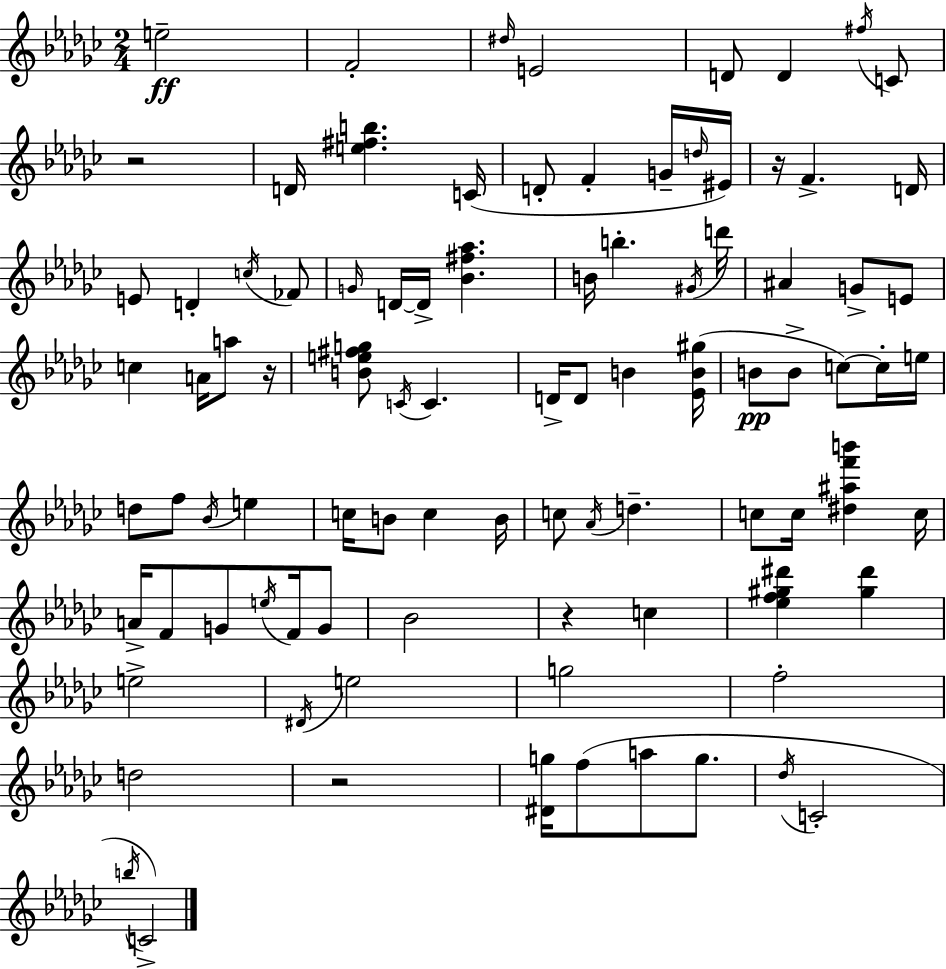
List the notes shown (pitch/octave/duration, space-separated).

E5/h F4/h {D#5/s} E4/h D4/e D4/q {F#5/s} C4/e R/h D4/s [E5,F#5,B5]/q. C4/s D4/e F4/q G4/s {D5/s} E#4/s R/s F4/q. D4/s E4/e D4/q {C5/s} Fb4/e {G4/s} D4/s D4/s [Bb4,F#5,Ab5]/q. B4/s B5/q. {G#4/s} D6/s A#4/q G4/e E4/e C5/q A4/s A5/e R/s [B4,E5,F#5,G5]/e {C4/s} C4/q. D4/s D4/e B4/q [Eb4,B4,G#5]/s B4/e B4/e C5/e C5/s E5/s D5/e F5/e {Bb4/s} E5/q C5/s B4/e C5/q B4/s C5/e {Ab4/s} D5/q. C5/e C5/s [D#5,A#5,F6,B6]/q C5/s A4/s F4/e G4/e {E5/s} F4/s G4/e Bb4/h R/q C5/q [Eb5,F5,G#5,D#6]/q [G#5,D#6]/q E5/h {D#4/s} E5/h G5/h F5/h D5/h R/h [D#4,G5]/s F5/e A5/e G5/e. {Db5/s} C4/h {B5/s} C4/h